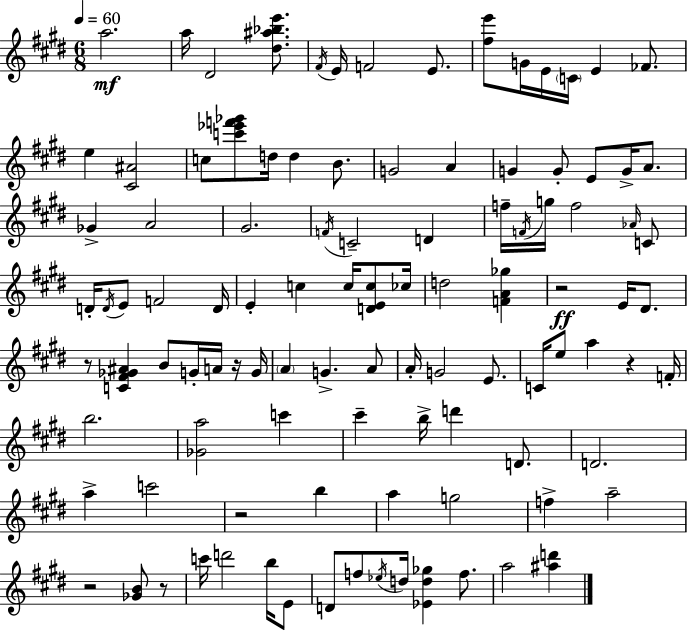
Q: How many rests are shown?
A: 7